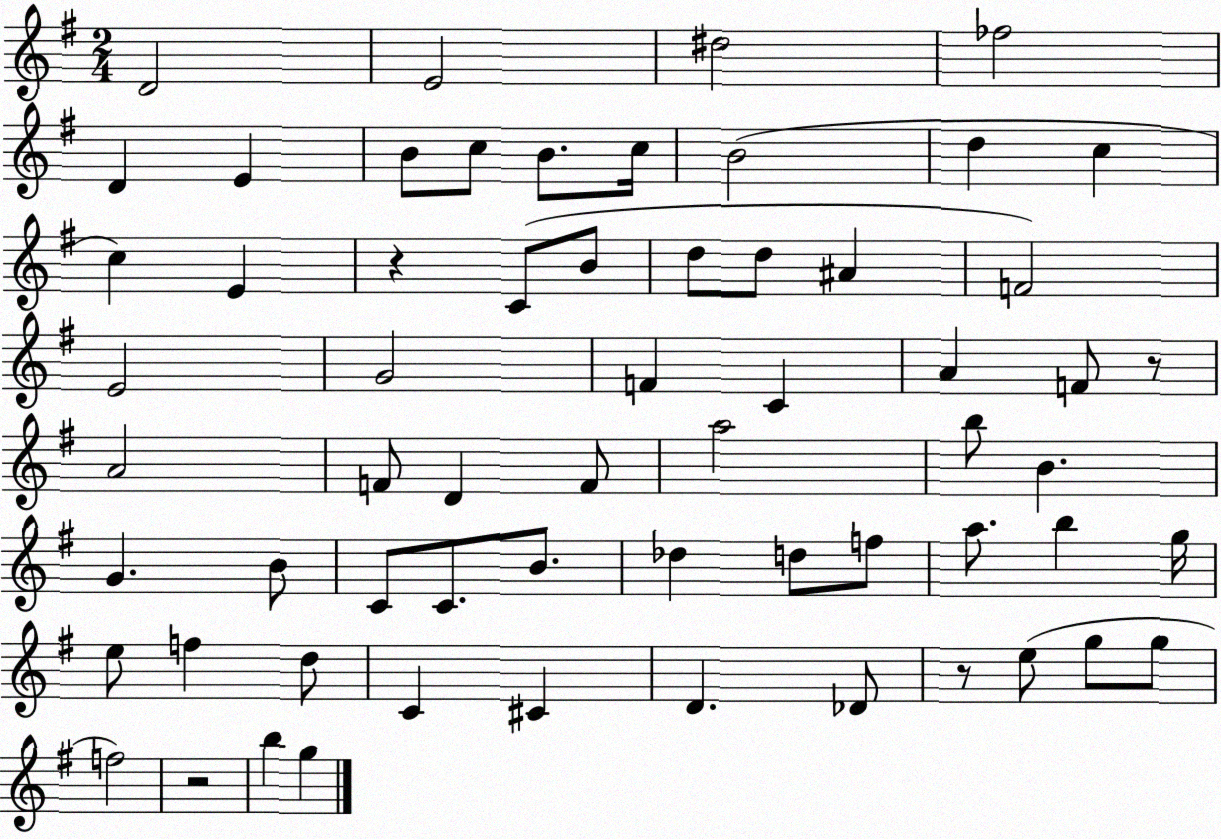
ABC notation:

X:1
T:
M:2/4
L:1/8
K:G
D4 | E4 | ^d4 | _f4 |
D2 E2 | B c B3/2 c/2 | (B4 | d2 c2 |
c2) E2 | z2 (C B | d d ^A2 | =F4) |
E4 | G4 | =F2 C2 | A2 =F z |
A4 | =F D2 =F | a4 | b B3 |
G3 B | C C3/2 B3/2 | _d2 =d =f | a3/2 b2 g/2 |
e =f2 d | C2 ^C2 | D3 _D | z (e g g |
=f4) | z4 | b2 g2 |]